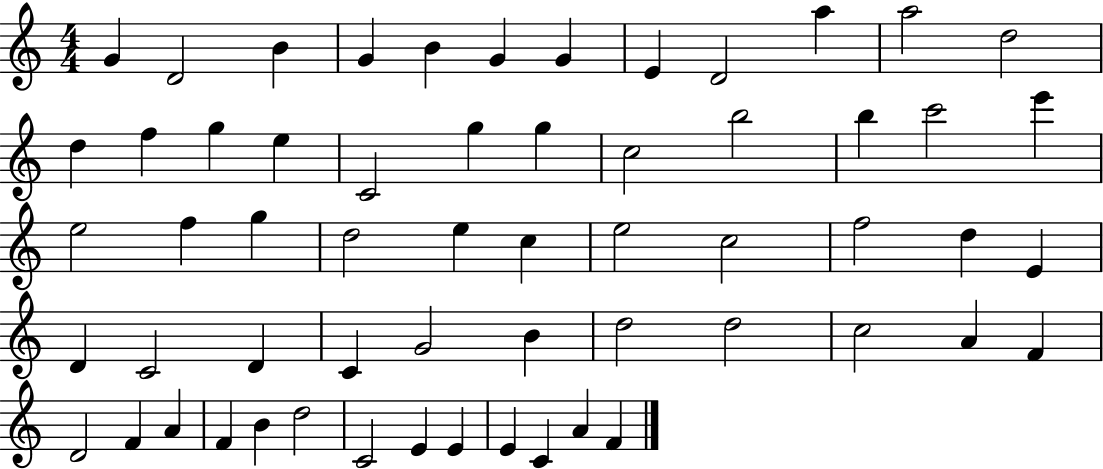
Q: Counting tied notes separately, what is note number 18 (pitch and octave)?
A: G5